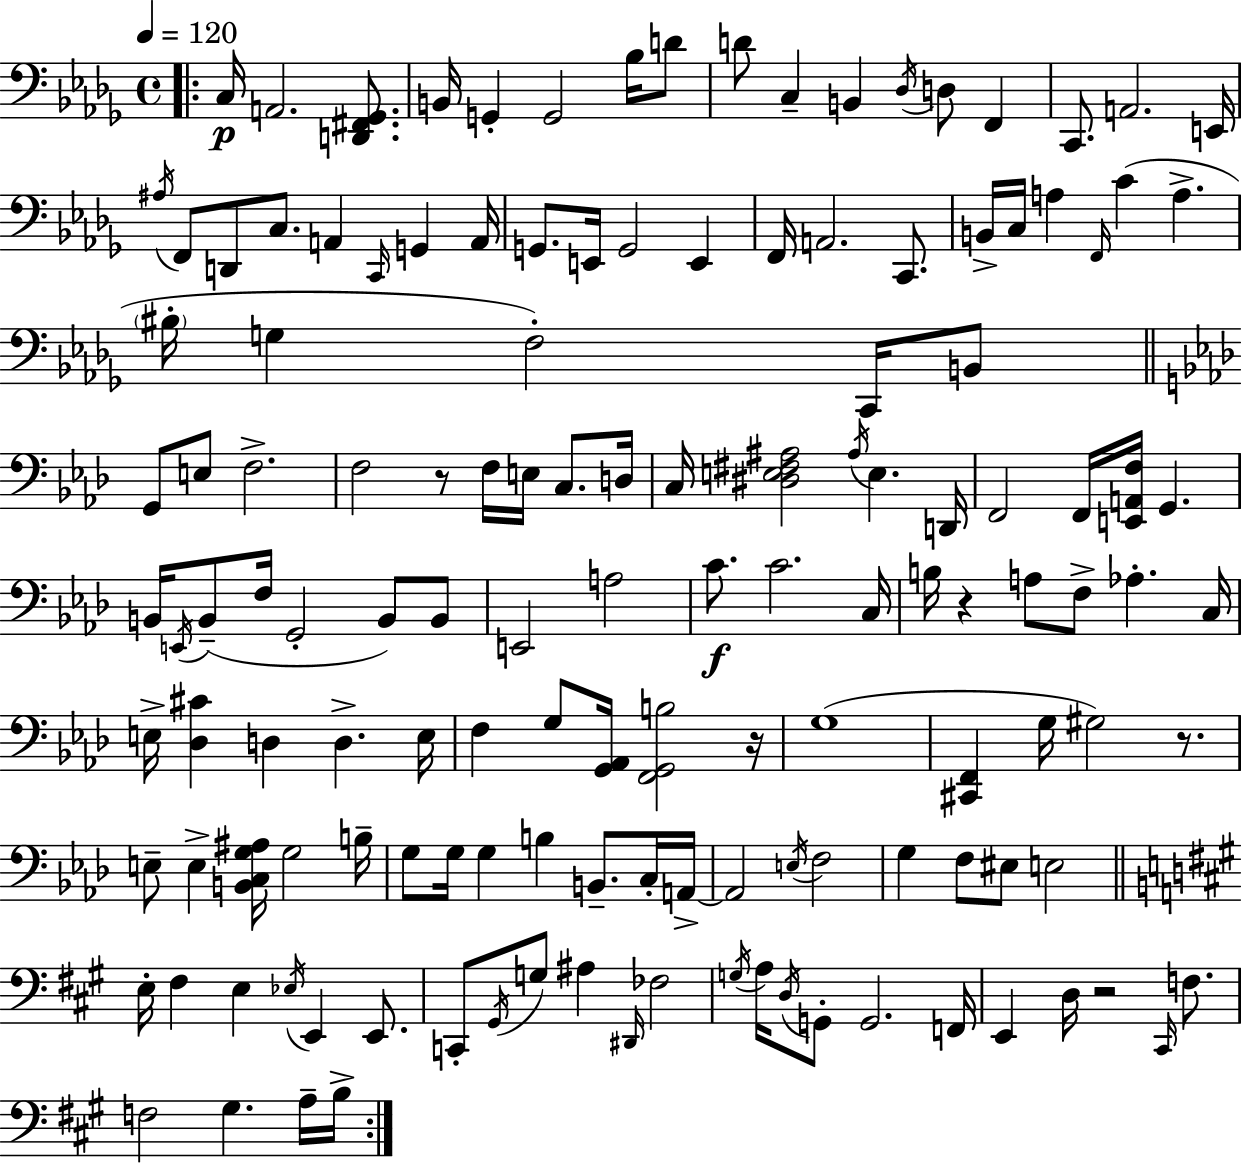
C3/s A2/h. [D2,F#2,Gb2]/e. B2/s G2/q G2/h Bb3/s D4/e D4/e C3/q B2/q {Db3/s} D3/e F2/q C2/e. A2/h. E2/s {A#3/s} F2/e D2/e C3/e. A2/q {C2/s} G2/q A2/s G2/e. E2/s G2/h E2/q F2/s A2/h. C2/e. B2/s C3/s A3/q {F2/s} C4/q A3/q. B#3/s G3/q F3/h C2/s B2/e G2/e E3/e F3/h. F3/h R/e F3/s E3/s C3/e. D3/s C3/s [D#3,E3,F#3,A#3]/h {A#3/s} E3/q. D2/s F2/h F2/s [E2,A2,F3]/s G2/q. B2/s {E2/s} B2/e F3/s G2/h B2/e B2/e E2/h A3/h C4/e. C4/h. C3/s B3/s R/q A3/e F3/e Ab3/q. C3/s E3/s [Db3,C#4]/q D3/q D3/q. E3/s F3/q G3/e [G2,Ab2]/s [F2,G2,B3]/h R/s G3/w [C#2,F2]/q G3/s G#3/h R/e. E3/e E3/q [B2,C3,G3,A#3]/s G3/h B3/s G3/e G3/s G3/q B3/q B2/e. C3/s A2/s A2/h {E3/s} F3/h G3/q F3/e E#3/e E3/h E3/s F#3/q E3/q {Eb3/s} E2/q E2/e. C2/e {G#2/s} G3/e A#3/q {D#2/s} Fb3/h {G3/s} A3/s {D3/s} G2/e G2/h. F2/s E2/q D3/s R/h {C#2/s} F3/e. F3/h G#3/q. A3/s B3/s